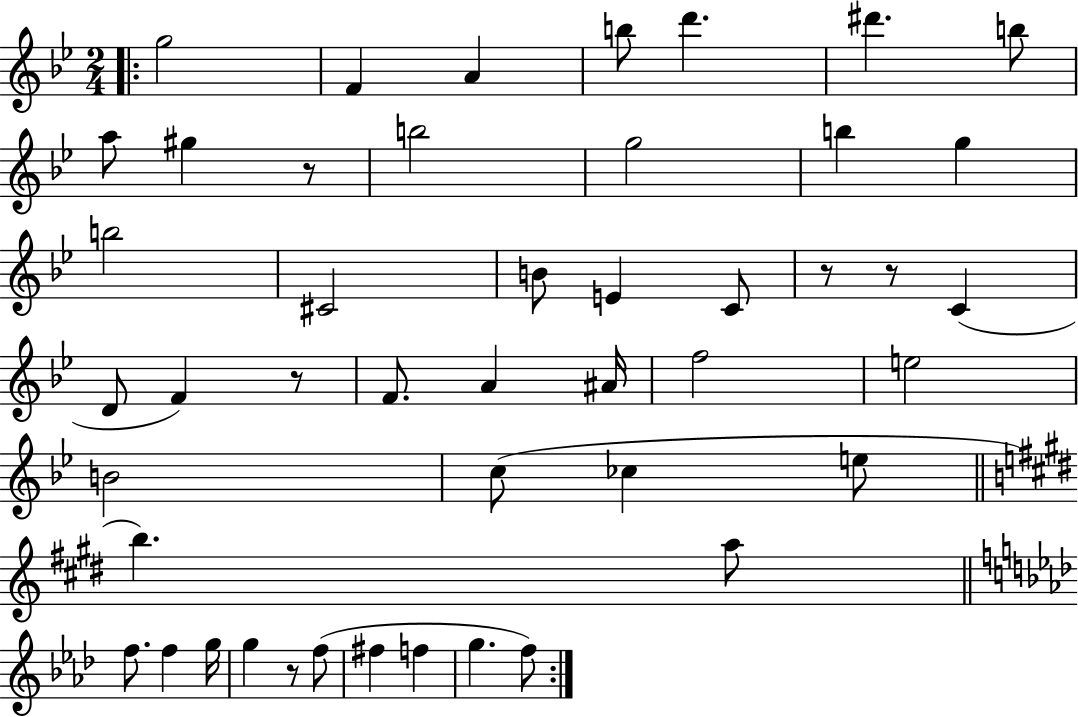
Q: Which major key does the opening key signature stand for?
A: Bb major